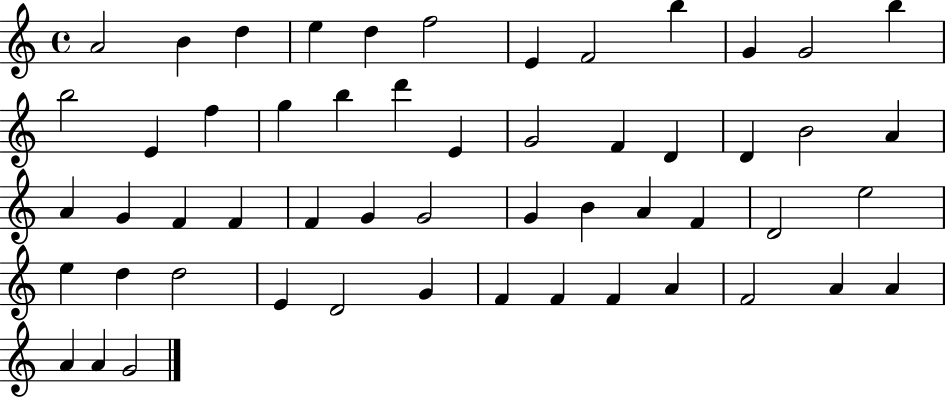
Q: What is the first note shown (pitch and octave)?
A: A4